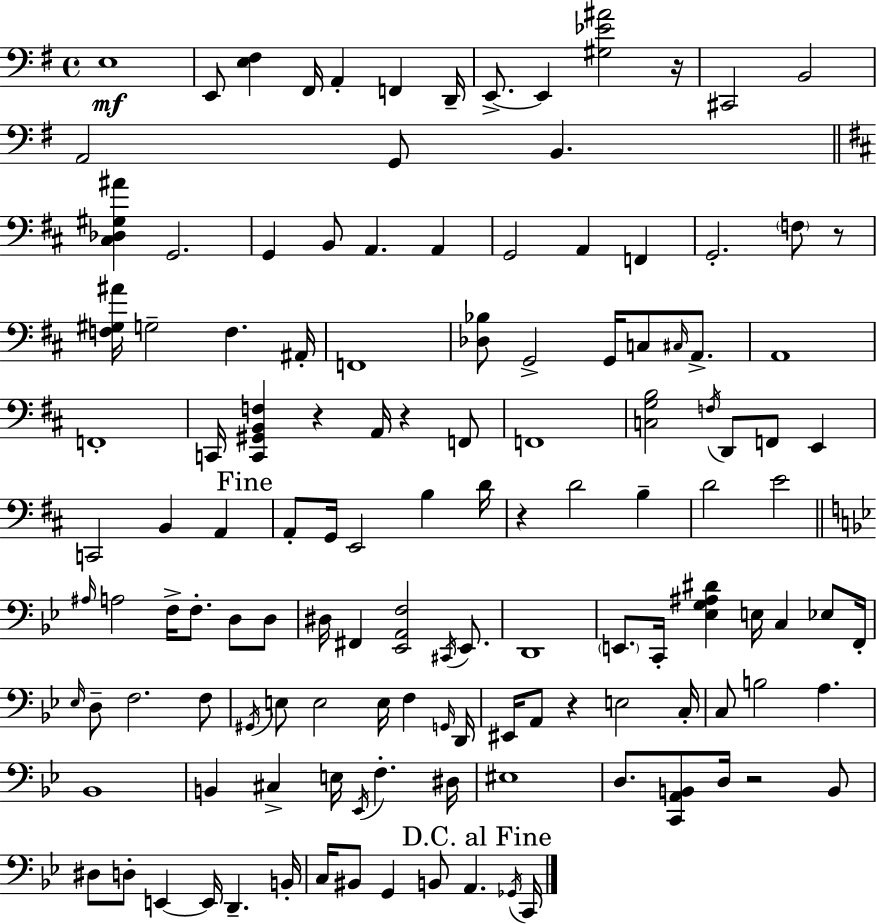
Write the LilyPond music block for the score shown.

{
  \clef bass
  \time 4/4
  \defaultTimeSignature
  \key g \major
  e1\mf | e,8 <e fis>4 fis,16 a,4-. f,4 d,16-- | e,8.->~ e,4 <gis ees' ais'>2 r16 | cis,2 b,2 | \break a,2 g,8 b,4. | \bar "||" \break \key d \major <cis des gis ais'>4 g,2. | g,4 b,8 a,4. a,4 | g,2 a,4 f,4 | g,2.-. \parenthesize f8 r8 | \break <f gis ais'>16 g2-- f4. ais,16-. | f,1 | <des bes>8 g,2-> g,16 c8 \grace { cis16 } a,8.-> | a,1 | \break f,1-. | c,16 <c, gis, b, f>4 r4 a,16 r4 f,8 | f,1 | <c g b>2 \acciaccatura { f16 } d,8 f,8 e,4 | \break c,2 b,4 a,4 | \once \override Score.RehearsalMark.break-visibility = #begin-of-line-invisible \once \override Score.RehearsalMark.self-alignment-X = #RIGHT \mark "Fine" a,8-. g,16 e,2 b4 d'16 | r4 d'2 b4-- | d'2 e'2 | \break \bar "||" \break \key g \minor \grace { ais16 } a2 f16-> f8.-. d8 d8 | dis16 fis,4 <ees, a, f>2 \acciaccatura { cis,16 } ees,8. | d,1 | \parenthesize e,8. c,16-. <ees g ais dis'>4 e16 c4 ees8 f,16-. | \break \grace { ees16 } d8-- f2. f8 | \acciaccatura { gis,16 } e8 e2 e16 f4 \grace { g,16 } d,16 | eis,16 a,8 r4 e2 c16-. | c8 b2 a4. | \break bes,1 | b,4 cis4-> e16 \acciaccatura { ees,16 } f4.-. dis16 | eis1 | d8. <c, a, b,>8 d16 r2 b,8 | \break dis8 d8-. e,4~ e,16 d,4.-- b,16-. | c16 bis,8 g,4 b,8 a,4. \acciaccatura { ges,16 } c,16 | \once \override Score.RehearsalMark.break-visibility = #begin-of-line-invisible \once \override Score.RehearsalMark.self-alignment-X = #RIGHT \mark "D.C. al Fine" \bar "|."
}